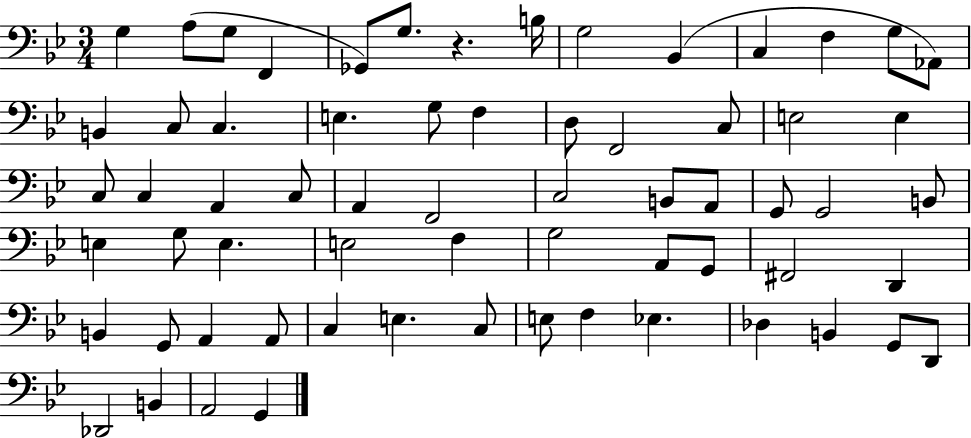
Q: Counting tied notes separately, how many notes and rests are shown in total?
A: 65